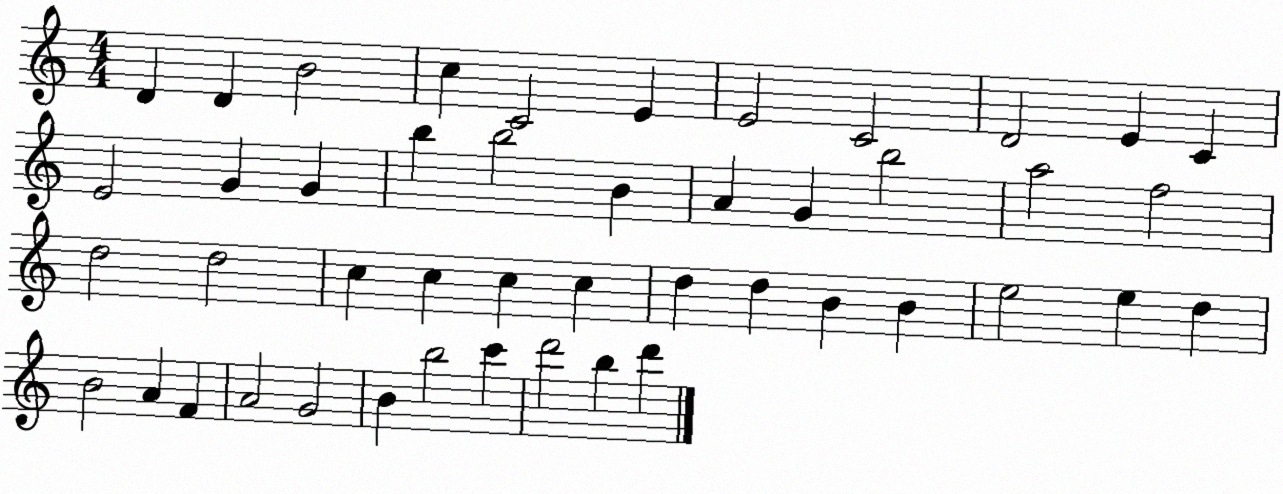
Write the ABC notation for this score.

X:1
T:
M:4/4
L:1/8
K:C
D2 D2 B4 | c2 C4 E2 | E4 C4 | D4 E2 C2 |
E4 G2 G2 | b2 b4 B2 | A2 G2 b4 | a4 f4 |
d4 d4 | c2 c2 c2 c2 | d2 d2 B2 B2 | e4 e2 d2 |
B4 A2 F2 | A4 G4 | B2 b4 c'2 | d'4 b2 d'2 |]